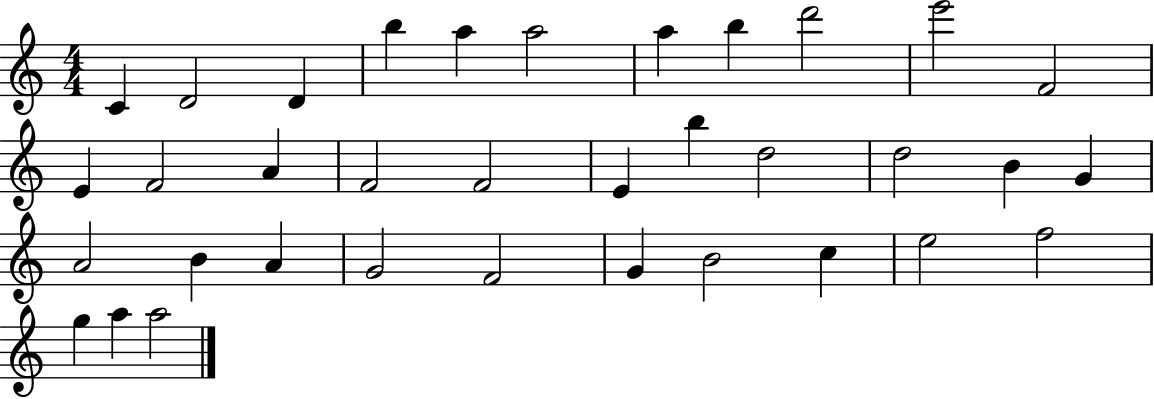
{
  \clef treble
  \numericTimeSignature
  \time 4/4
  \key c \major
  c'4 d'2 d'4 | b''4 a''4 a''2 | a''4 b''4 d'''2 | e'''2 f'2 | \break e'4 f'2 a'4 | f'2 f'2 | e'4 b''4 d''2 | d''2 b'4 g'4 | \break a'2 b'4 a'4 | g'2 f'2 | g'4 b'2 c''4 | e''2 f''2 | \break g''4 a''4 a''2 | \bar "|."
}